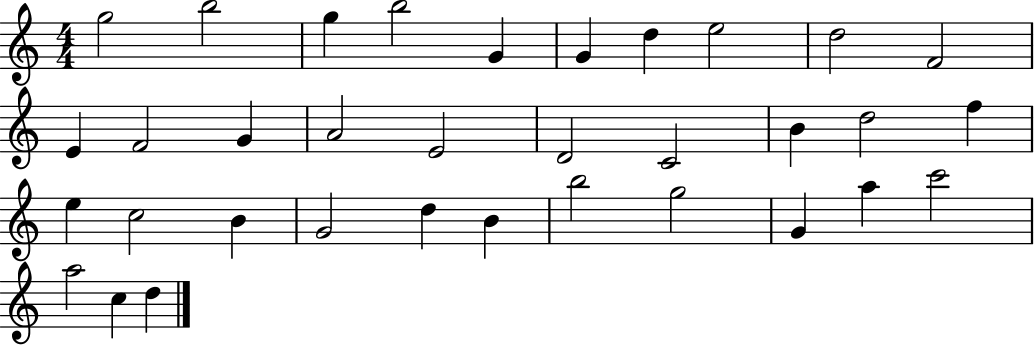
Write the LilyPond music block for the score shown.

{
  \clef treble
  \numericTimeSignature
  \time 4/4
  \key c \major
  g''2 b''2 | g''4 b''2 g'4 | g'4 d''4 e''2 | d''2 f'2 | \break e'4 f'2 g'4 | a'2 e'2 | d'2 c'2 | b'4 d''2 f''4 | \break e''4 c''2 b'4 | g'2 d''4 b'4 | b''2 g''2 | g'4 a''4 c'''2 | \break a''2 c''4 d''4 | \bar "|."
}